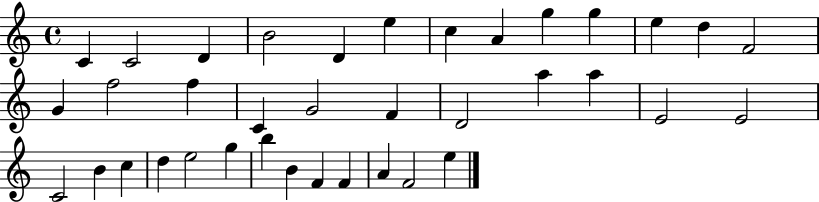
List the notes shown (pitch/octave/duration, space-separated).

C4/q C4/h D4/q B4/h D4/q E5/q C5/q A4/q G5/q G5/q E5/q D5/q F4/h G4/q F5/h F5/q C4/q G4/h F4/q D4/h A5/q A5/q E4/h E4/h C4/h B4/q C5/q D5/q E5/h G5/q B5/q B4/q F4/q F4/q A4/q F4/h E5/q